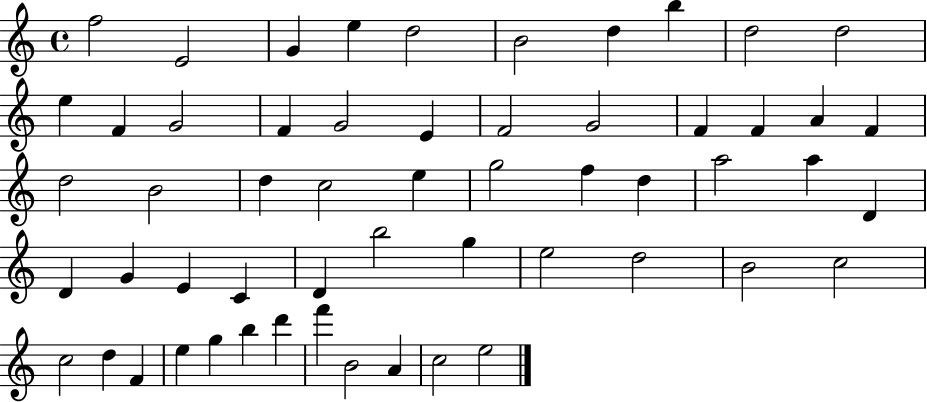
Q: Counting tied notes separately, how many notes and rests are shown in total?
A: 56